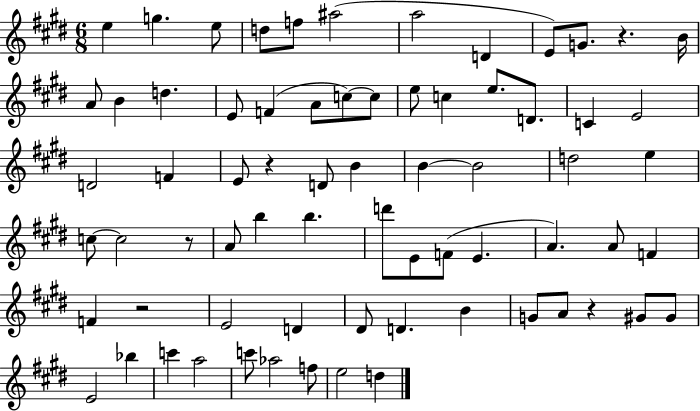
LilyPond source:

{
  \clef treble
  \numericTimeSignature
  \time 6/8
  \key e \major
  e''4 g''4. e''8 | d''8 f''8 ais''2( | a''2 d'4 | e'8) g'8. r4. b'16 | \break a'8 b'4 d''4. | e'8 f'4( a'8 c''8~) c''8 | e''8 c''4 e''8. d'8. | c'4 e'2 | \break d'2 f'4 | e'8 r4 d'8 b'4 | b'4~ b'2 | d''2 e''4 | \break c''8~ c''2 r8 | a'8 b''4 b''4. | d'''8 e'8 f'8( e'4. | a'4.) a'8 f'4 | \break f'4 r2 | e'2 d'4 | dis'8 d'4. b'4 | g'8 a'8 r4 gis'8 gis'8 | \break e'2 bes''4 | c'''4 a''2 | c'''8 aes''2 f''8 | e''2 d''4 | \break \bar "|."
}